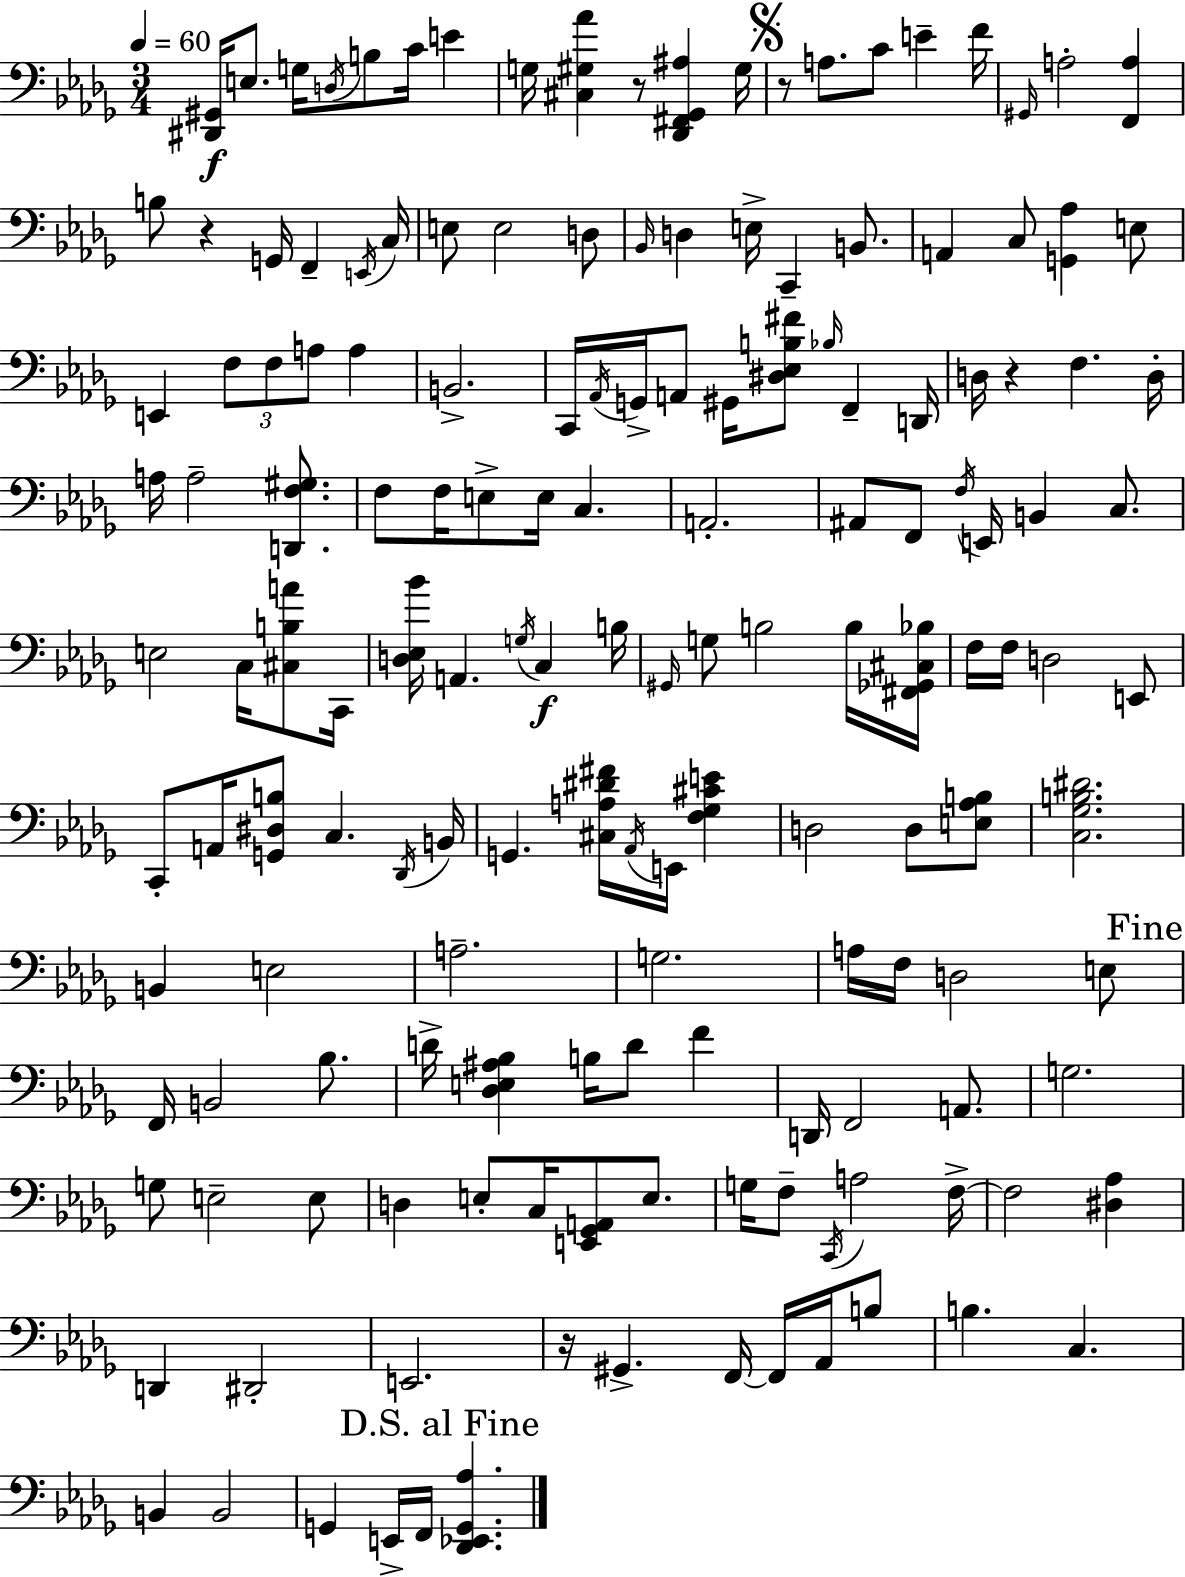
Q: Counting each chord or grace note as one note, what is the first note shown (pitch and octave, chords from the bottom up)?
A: [D#2,G#2]